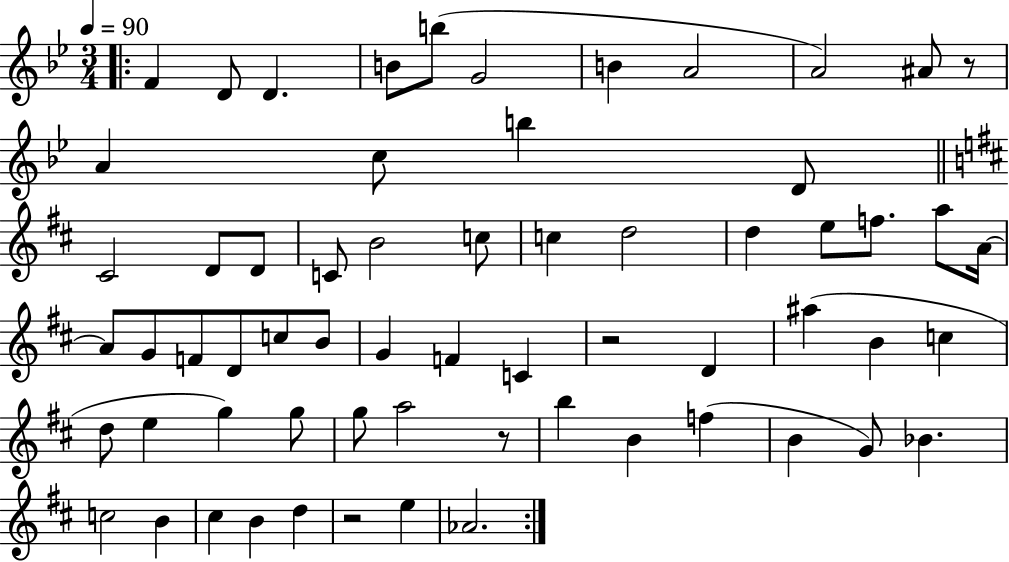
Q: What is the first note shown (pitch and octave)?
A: F4